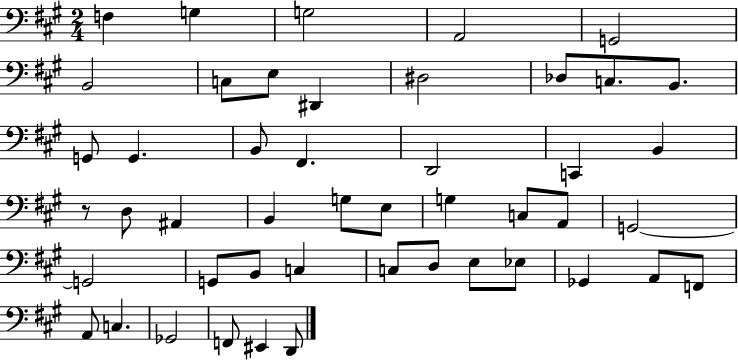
F3/q G3/q G3/h A2/h G2/h B2/h C3/e E3/e D#2/q D#3/h Db3/e C3/e. B2/e. G2/e G2/q. B2/e F#2/q. D2/h C2/q B2/q R/e D3/e A#2/q B2/q G3/e E3/e G3/q C3/e A2/e G2/h G2/h G2/e B2/e C3/q C3/e D3/e E3/e Eb3/e Gb2/q A2/e F2/e A2/e C3/q. Gb2/h F2/e E#2/q D2/e